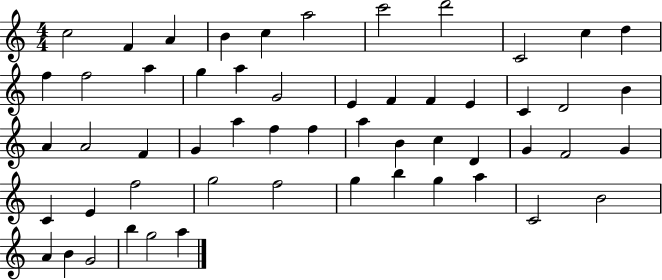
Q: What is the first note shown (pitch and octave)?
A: C5